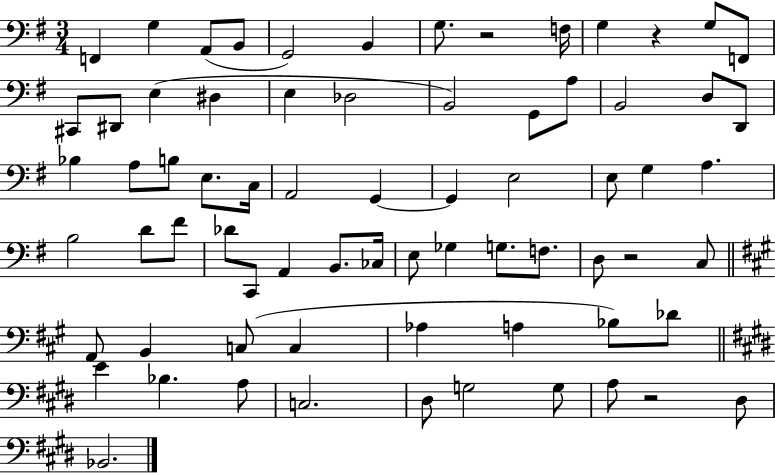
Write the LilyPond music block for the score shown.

{
  \clef bass
  \numericTimeSignature
  \time 3/4
  \key g \major
  f,4 g4 a,8( b,8 | g,2) b,4 | g8. r2 f16 | g4 r4 g8 f,8 | \break cis,8 dis,8 e4( dis4 | e4 des2 | b,2) g,8 a8 | b,2 d8 d,8 | \break bes4 a8 b8 e8. c16 | a,2 g,4~ | g,4 e2 | e8 g4 a4. | \break b2 d'8 fis'8 | des'8 c,8 a,4 b,8. ces16 | e8 ges4 g8. f8. | d8 r2 c8 | \break \bar "||" \break \key a \major a,8 b,4 c8( c4 | aes4 a4 bes8) des'8 | \bar "||" \break \key e \major e'4 bes4. a8 | c2. | dis8 g2 g8 | a8 r2 dis8 | \break bes,2. | \bar "|."
}